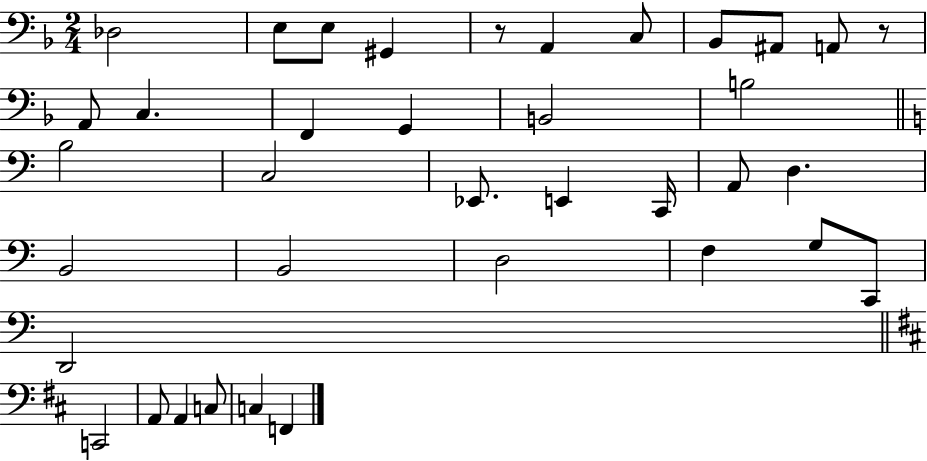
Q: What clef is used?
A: bass